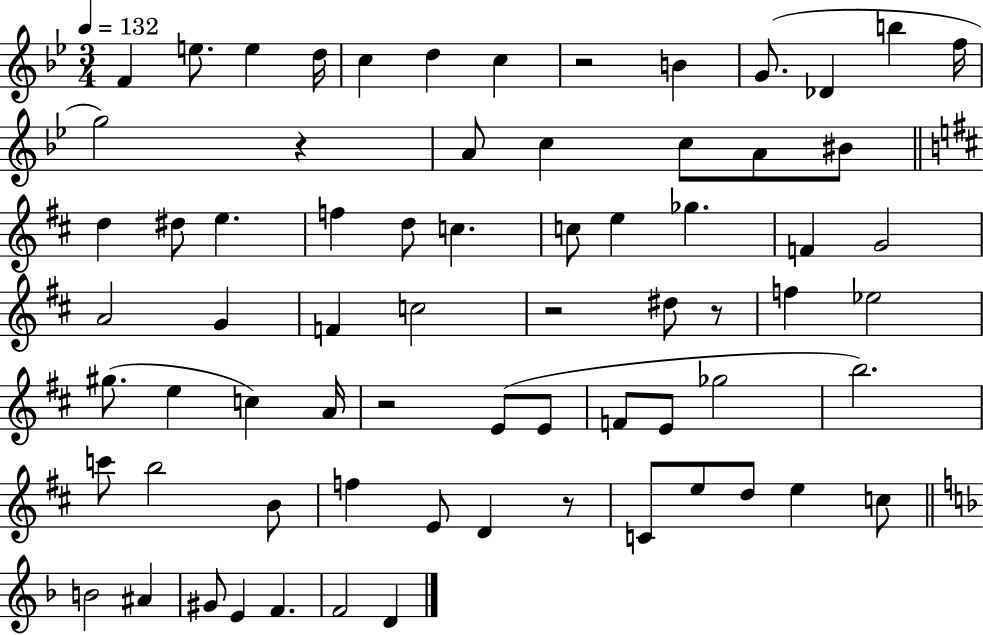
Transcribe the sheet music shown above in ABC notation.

X:1
T:
M:3/4
L:1/8
Q:1/4=132
K:Bb
F2 =e3/2 =e2 d/2 | c2 d2 c2 | z4 =B2 | (G3/2 _D2 =b2 f/2 |
g4) z2 | A c2 c A ^B ||
K:D
d2 ^d e3 | =f2 d =c3 | =c e2 _g3 | =F2 G4 |
A4 G2 | =F2 =c4 | z4 ^d z | =f2 _e4 |
(^g3/2 e2 =c2) A/2 | z4 (E E | =F E _g4 | b6) |
=c' b4 B | =f2 E D2 z | =C e d e2 =c ||
K:F
=B4 ^A2 | ^G E2 F3 | F4 D2 |]